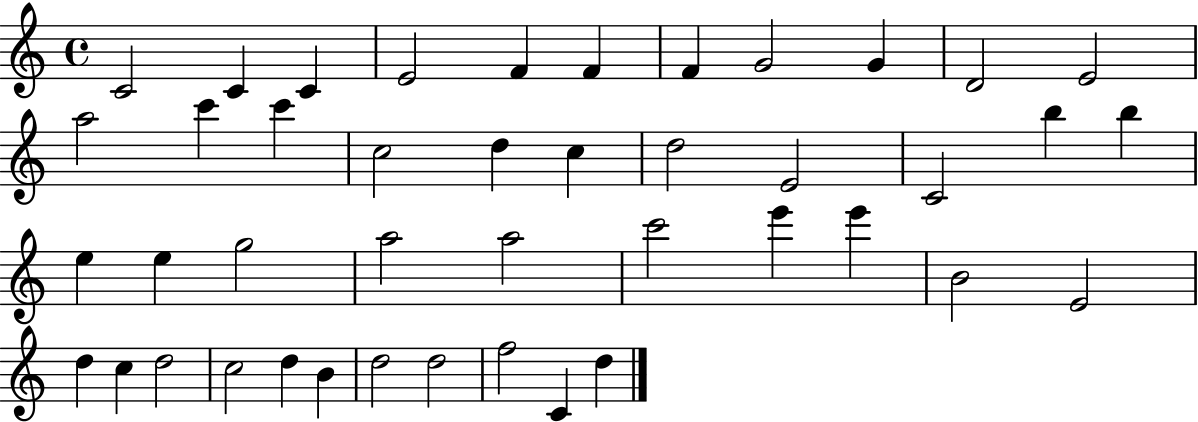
{
  \clef treble
  \time 4/4
  \defaultTimeSignature
  \key c \major
  c'2 c'4 c'4 | e'2 f'4 f'4 | f'4 g'2 g'4 | d'2 e'2 | \break a''2 c'''4 c'''4 | c''2 d''4 c''4 | d''2 e'2 | c'2 b''4 b''4 | \break e''4 e''4 g''2 | a''2 a''2 | c'''2 e'''4 e'''4 | b'2 e'2 | \break d''4 c''4 d''2 | c''2 d''4 b'4 | d''2 d''2 | f''2 c'4 d''4 | \break \bar "|."
}